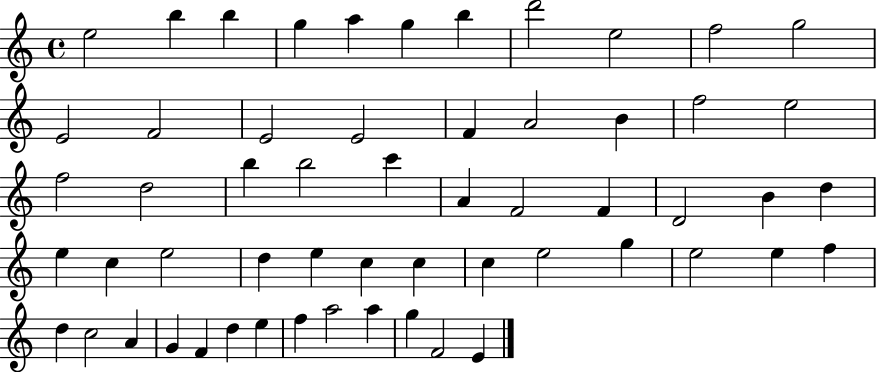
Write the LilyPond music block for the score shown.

{
  \clef treble
  \time 4/4
  \defaultTimeSignature
  \key c \major
  e''2 b''4 b''4 | g''4 a''4 g''4 b''4 | d'''2 e''2 | f''2 g''2 | \break e'2 f'2 | e'2 e'2 | f'4 a'2 b'4 | f''2 e''2 | \break f''2 d''2 | b''4 b''2 c'''4 | a'4 f'2 f'4 | d'2 b'4 d''4 | \break e''4 c''4 e''2 | d''4 e''4 c''4 c''4 | c''4 e''2 g''4 | e''2 e''4 f''4 | \break d''4 c''2 a'4 | g'4 f'4 d''4 e''4 | f''4 a''2 a''4 | g''4 f'2 e'4 | \break \bar "|."
}